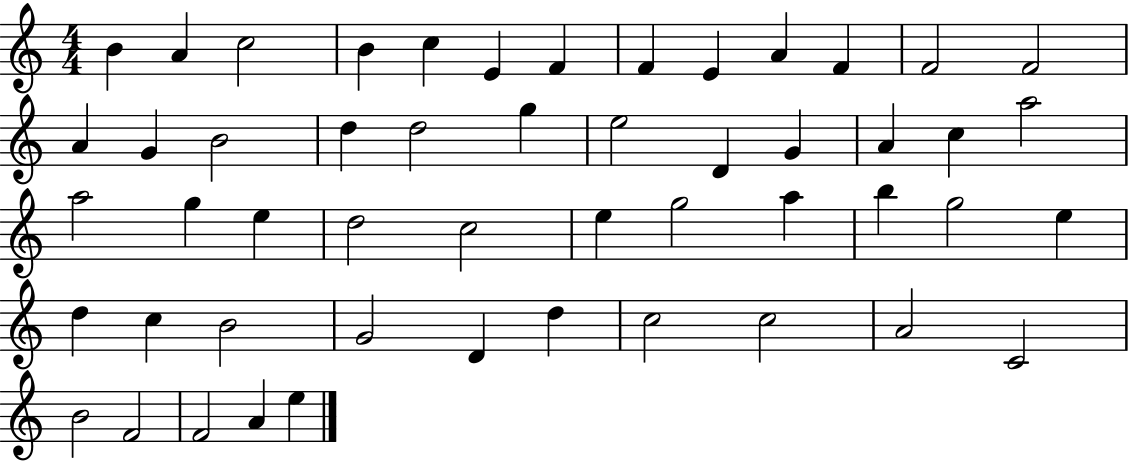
B4/q A4/q C5/h B4/q C5/q E4/q F4/q F4/q E4/q A4/q F4/q F4/h F4/h A4/q G4/q B4/h D5/q D5/h G5/q E5/h D4/q G4/q A4/q C5/q A5/h A5/h G5/q E5/q D5/h C5/h E5/q G5/h A5/q B5/q G5/h E5/q D5/q C5/q B4/h G4/h D4/q D5/q C5/h C5/h A4/h C4/h B4/h F4/h F4/h A4/q E5/q